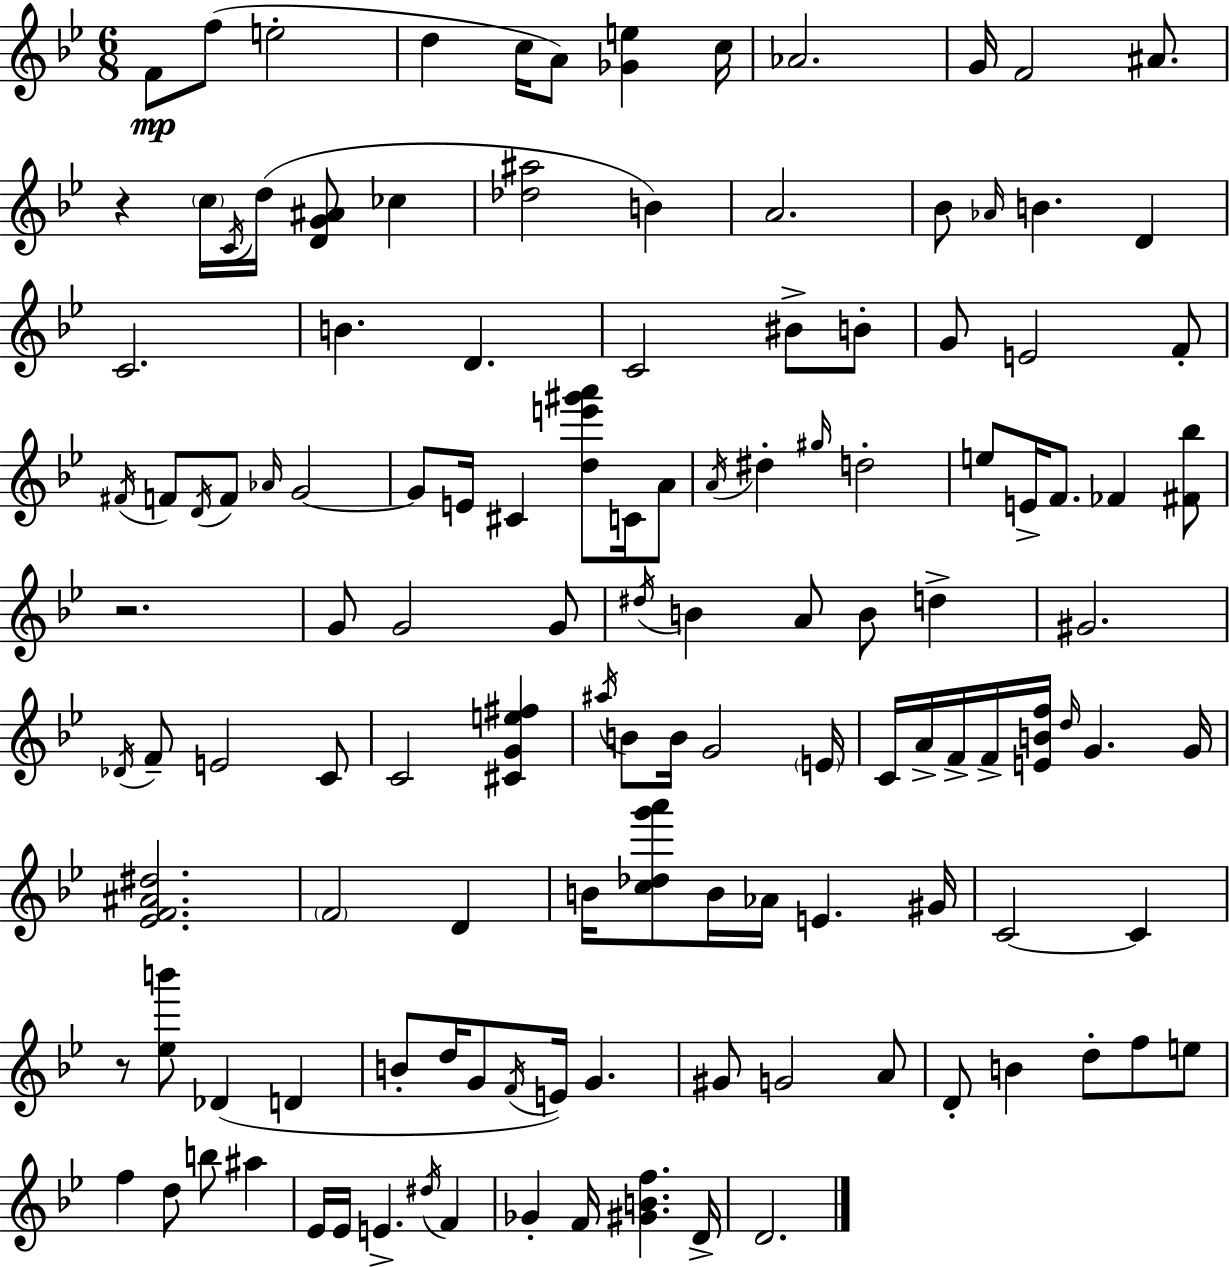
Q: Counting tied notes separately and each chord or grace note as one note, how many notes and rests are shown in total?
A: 127